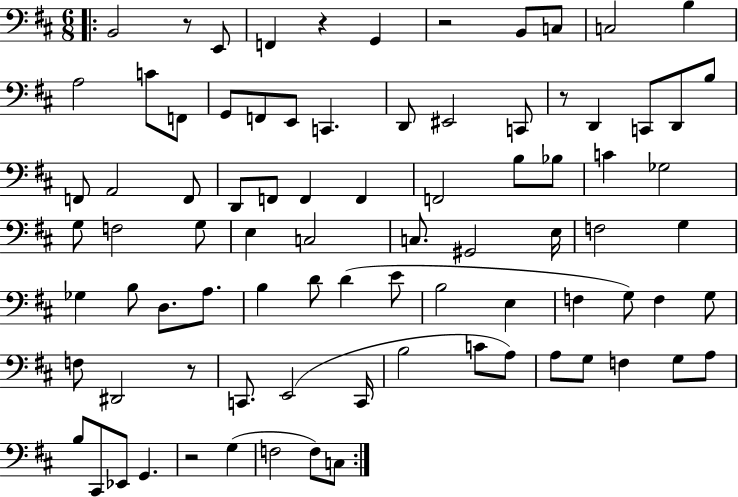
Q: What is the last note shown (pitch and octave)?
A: C3